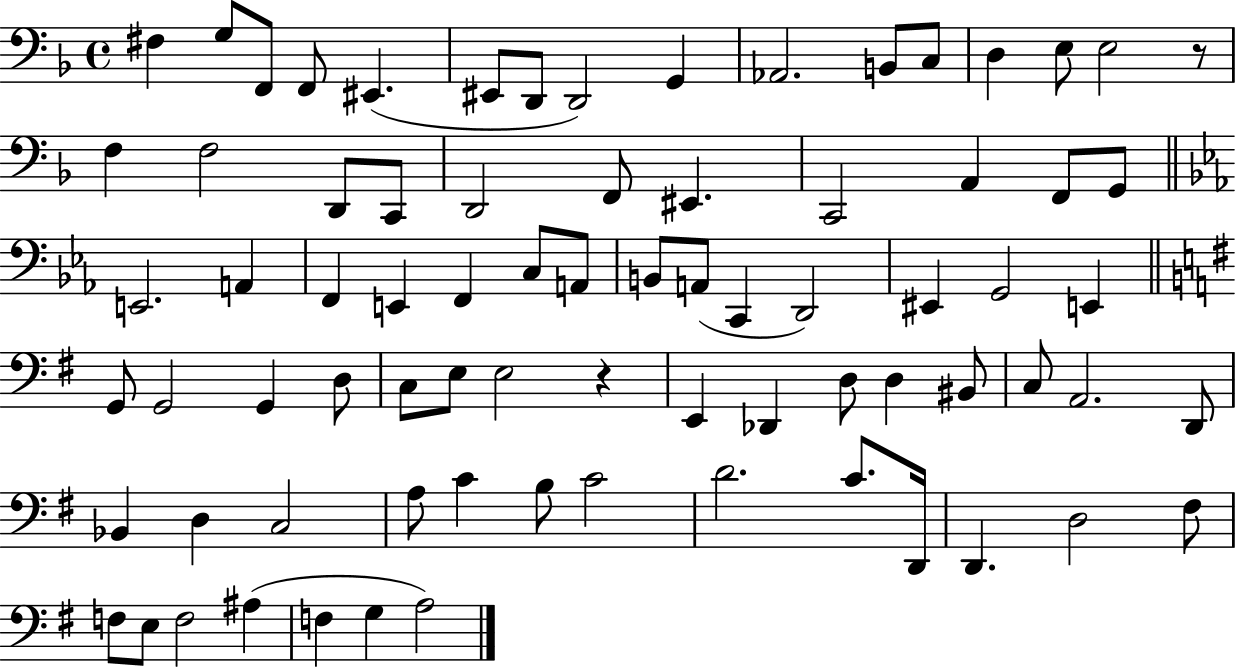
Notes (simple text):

F#3/q G3/e F2/e F2/e E#2/q. E#2/e D2/e D2/h G2/q Ab2/h. B2/e C3/e D3/q E3/e E3/h R/e F3/q F3/h D2/e C2/e D2/h F2/e E#2/q. C2/h A2/q F2/e G2/e E2/h. A2/q F2/q E2/q F2/q C3/e A2/e B2/e A2/e C2/q D2/h E#2/q G2/h E2/q G2/e G2/h G2/q D3/e C3/e E3/e E3/h R/q E2/q Db2/q D3/e D3/q B#2/e C3/e A2/h. D2/e Bb2/q D3/q C3/h A3/e C4/q B3/e C4/h D4/h. C4/e. D2/s D2/q. D3/h F#3/e F3/e E3/e F3/h A#3/q F3/q G3/q A3/h